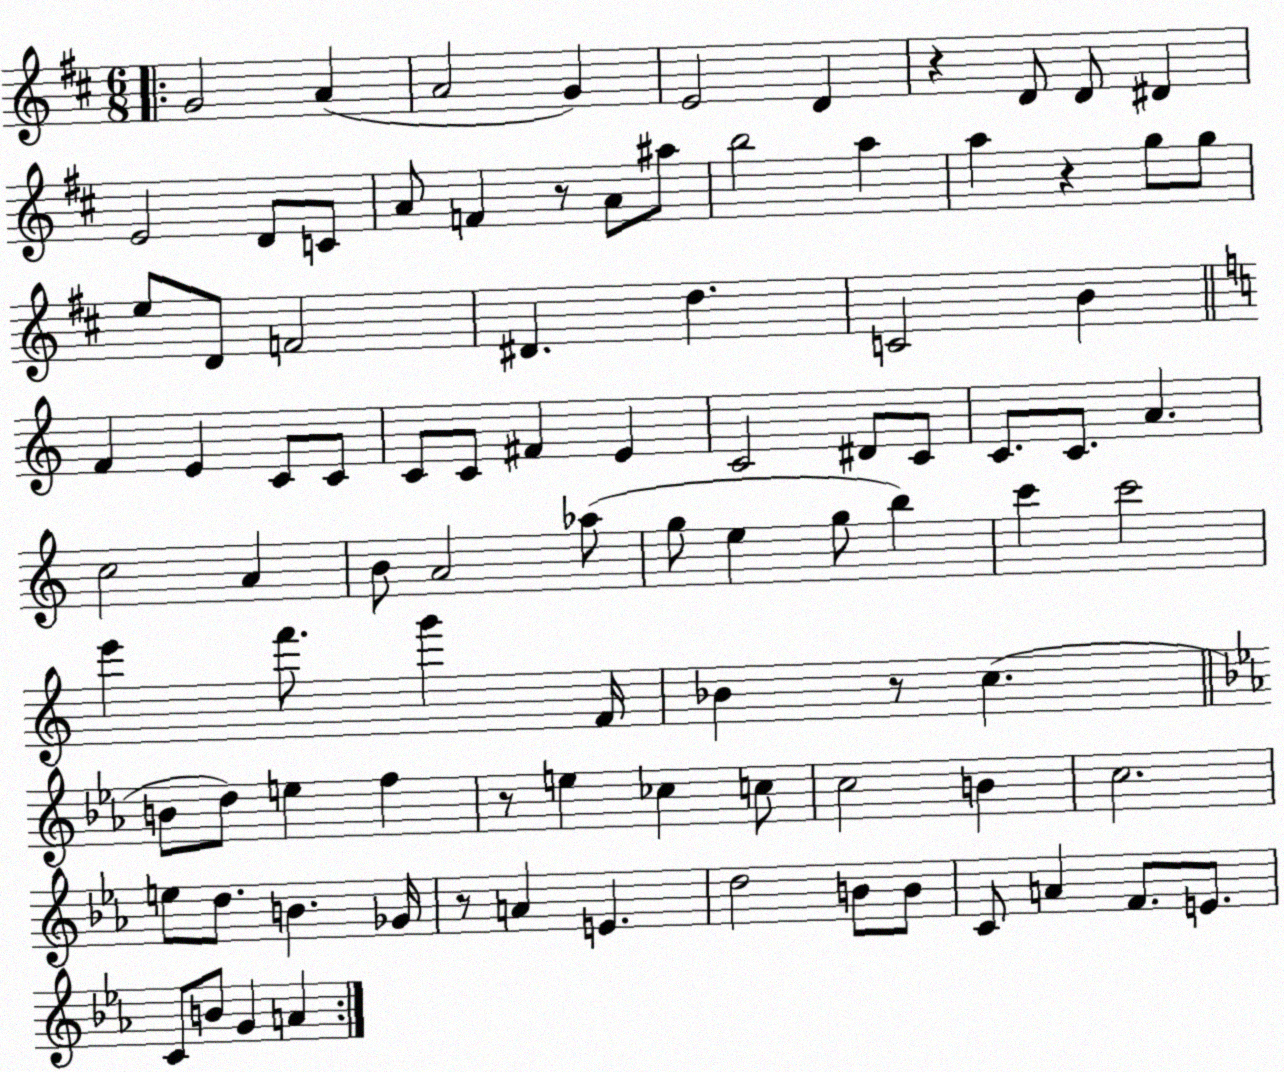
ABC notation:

X:1
T:
M:6/8
L:1/8
K:D
|: G4 (A2 | A4 G2) | E4 D2 | z2 D D ^D2 |
E4 D =C | A =F2 z A ^a | b4 a2 | a2 z2 g g |
e D =F4 | ^D3 =d3 | =C4 B2 ||
K:C
F2 E2 C C | C C ^F2 E2 | C4 ^D C | C3/2 C3/2 A3 |
c4 A2 | B A4 (_a | g e2 g b2) | c'2 c'4 |
e'2 f'3/2 g'2 F/2 | _B2 z (c3 ||
K:Eb
=B d) =e2 f2 | z =e2 _c2 =c | c4 =B2 | c6 |
=e d3/2 =B3 _G/2 | z =A2 =E3 | d4 =B =B | C =A2 F3/2 =E3/2 |
C =B G2 =A2 :|